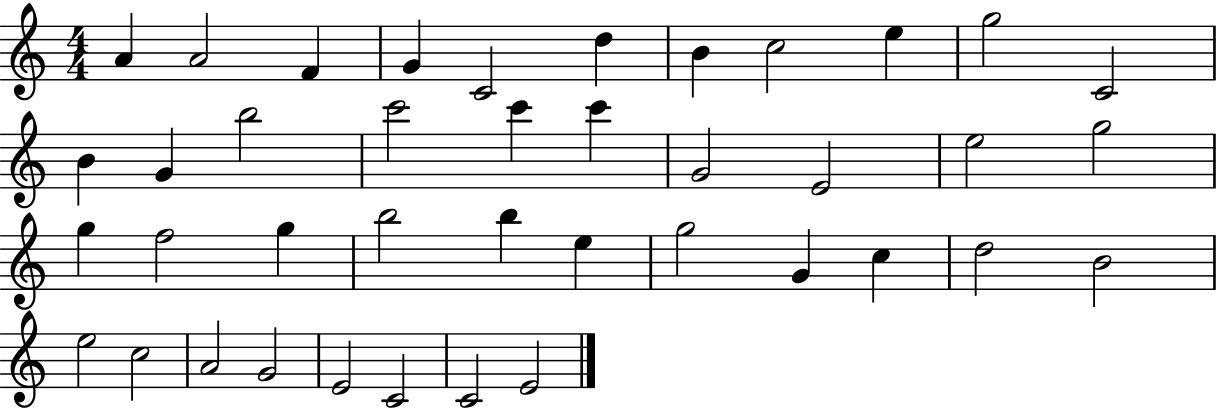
{
  \clef treble
  \numericTimeSignature
  \time 4/4
  \key c \major
  a'4 a'2 f'4 | g'4 c'2 d''4 | b'4 c''2 e''4 | g''2 c'2 | \break b'4 g'4 b''2 | c'''2 c'''4 c'''4 | g'2 e'2 | e''2 g''2 | \break g''4 f''2 g''4 | b''2 b''4 e''4 | g''2 g'4 c''4 | d''2 b'2 | \break e''2 c''2 | a'2 g'2 | e'2 c'2 | c'2 e'2 | \break \bar "|."
}